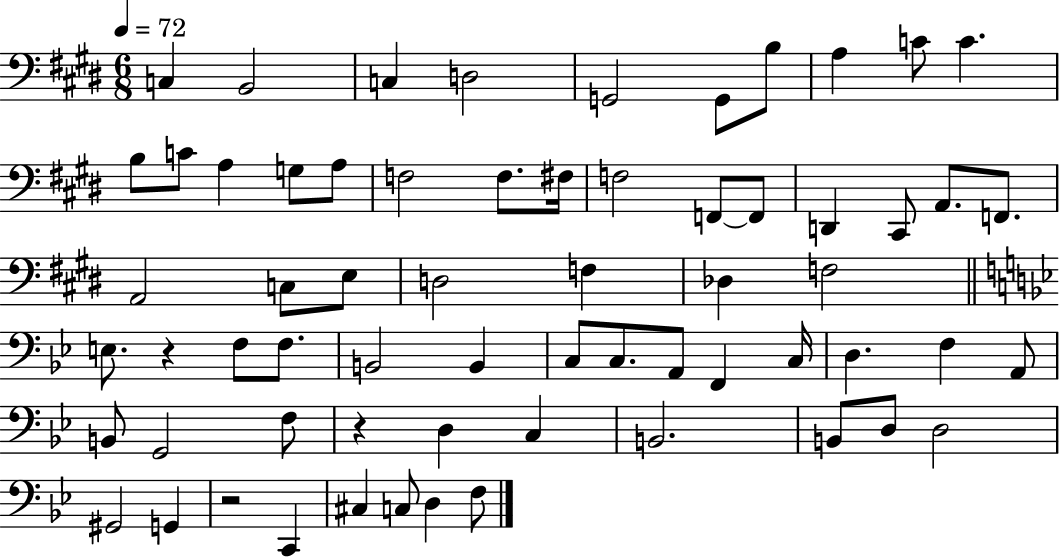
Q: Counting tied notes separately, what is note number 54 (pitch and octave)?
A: D3